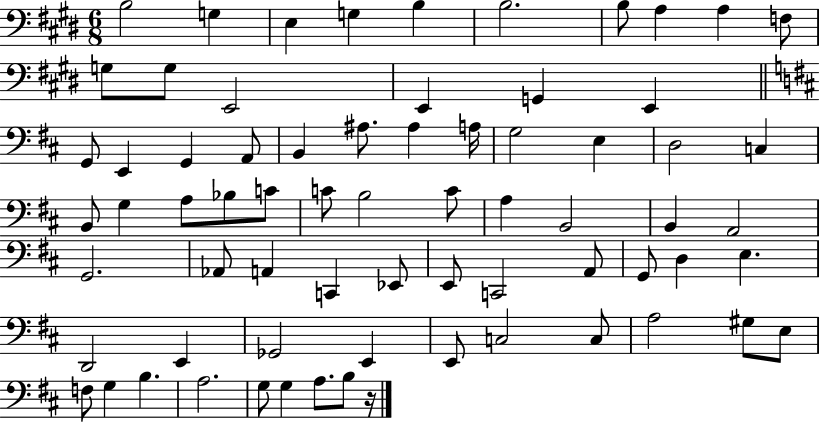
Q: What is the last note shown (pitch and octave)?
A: B3